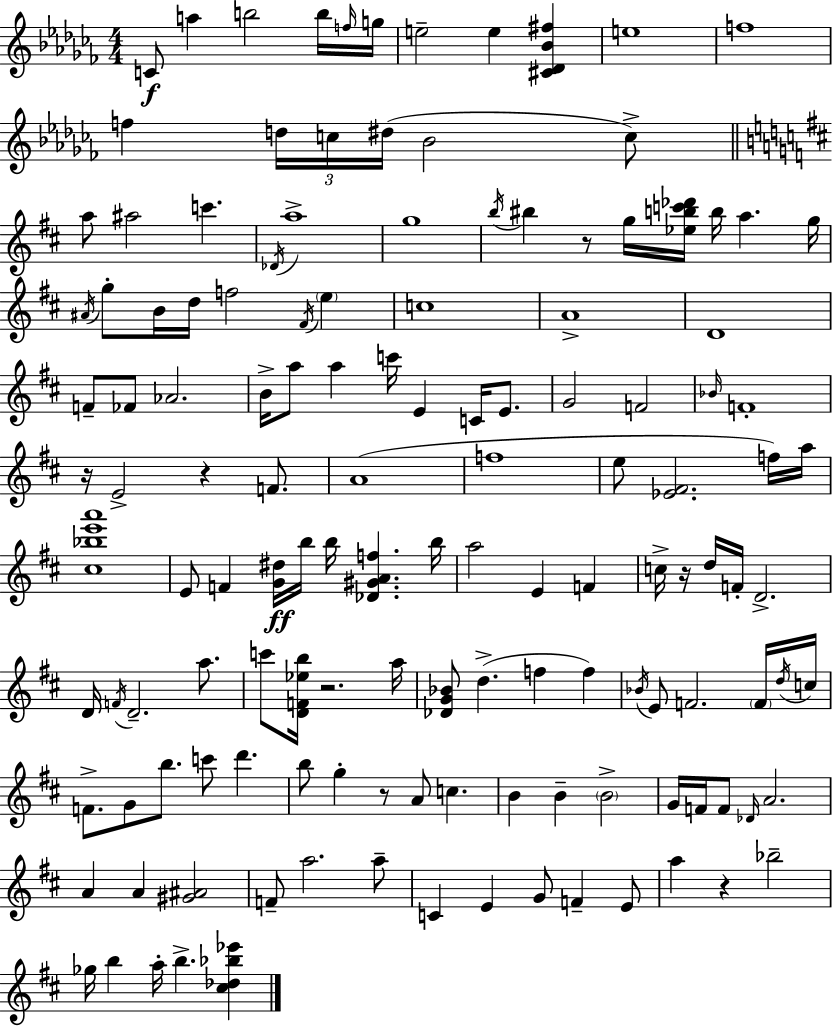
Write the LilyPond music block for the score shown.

{
  \clef treble
  \numericTimeSignature
  \time 4/4
  \key aes \minor
  c'8\f a''4 b''2 b''16 \grace { f''16 } g''16 | e''2-- e''4 <cis' des' bes' fis''>4 | e''1 | f''1 | \break f''4 \tuplet 3/2 { d''16 c''16 dis''16( } bes'2 c''8->) | \bar "||" \break \key d \major a''8 ais''2 c'''4. | \acciaccatura { des'16 } a''1-> | g''1 | \acciaccatura { b''16 } bis''4 r8 g''16 <ees'' b'' c''' des'''>16 b''16 a''4. g''16 | \break \acciaccatura { ais'16 } g''8-. b'16 d''16 f''2 \acciaccatura { fis'16 } \parenthesize e''4 | c''1 | a'1-> | d'1 | \break f'8-- fes'8 aes'2. | b'16-> a''8 a''4 c'''16 e'4 c'16 e'8. | g'2 f'2 | \grace { bes'16 } f'1-. | \break r16 e'2-> r4 f'8. | a'1( | f''1 | e''8 <ees' fis'>2. f''16) a''16 | \break <cis'' bes'' e''' a'''>1 | e'8 f'4 <g' dis''>16\ff b''16 b''16 <des' gis' a' f''>4. b''16 | a''2 e'4 f'4 | c''16-> r16 d''16 f'16-. d'2.-> | \break d'16 \acciaccatura { f'16 } d'2.-- a''8. | c'''8 <d' f' ees'' b''>16 r2. a''16 | <des' g' bes'>8 d''4.->( f''4 f''4) | \acciaccatura { bes'16 } e'8 f'2. \parenthesize f'16 \acciaccatura { d''16 } c''16 | \break f'8.-> g'8 b''8. c'''8 d'''4. | b''8 g''4-. r8 a'8 c''4. | b'4 b'4-- \parenthesize b'2-> | g'16 f'16 f'8 \grace { des'16 } a'2. | \break a'4 a'4 <gis' ais'>2 | f'8-- a''2. a''8-- | c'4 e'4 g'8 f'4-- e'8 | a''4 r4 bes''2-- | \break ges''16 b''4 a''16-. b''4.-> <cis'' des'' bes'' ees'''>4 | \bar "|."
}